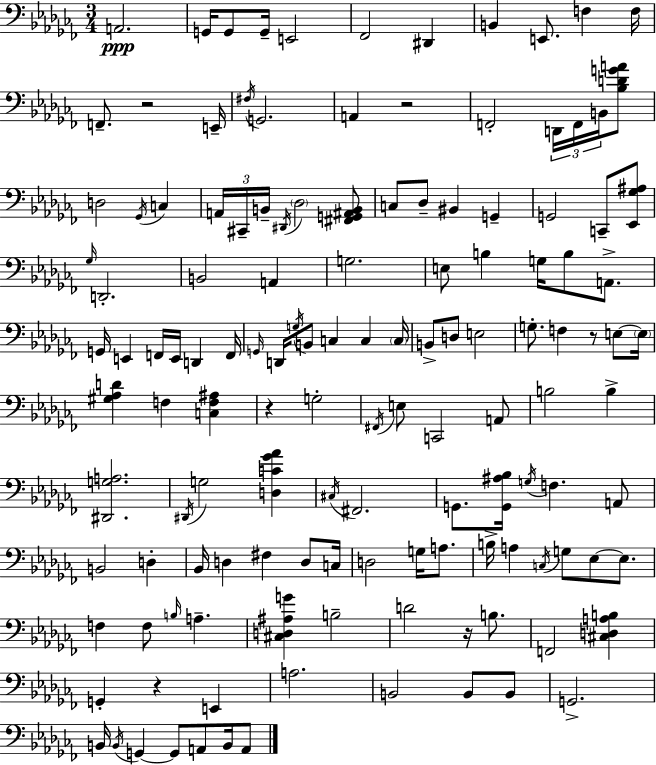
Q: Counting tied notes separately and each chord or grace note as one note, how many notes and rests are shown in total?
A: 134